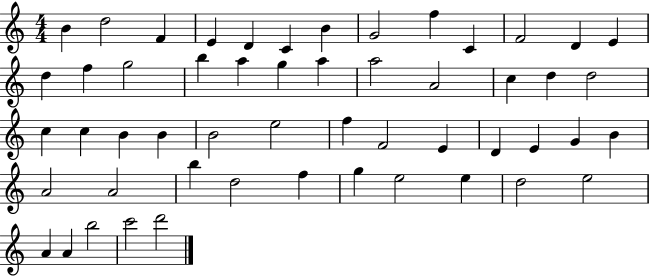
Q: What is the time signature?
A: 4/4